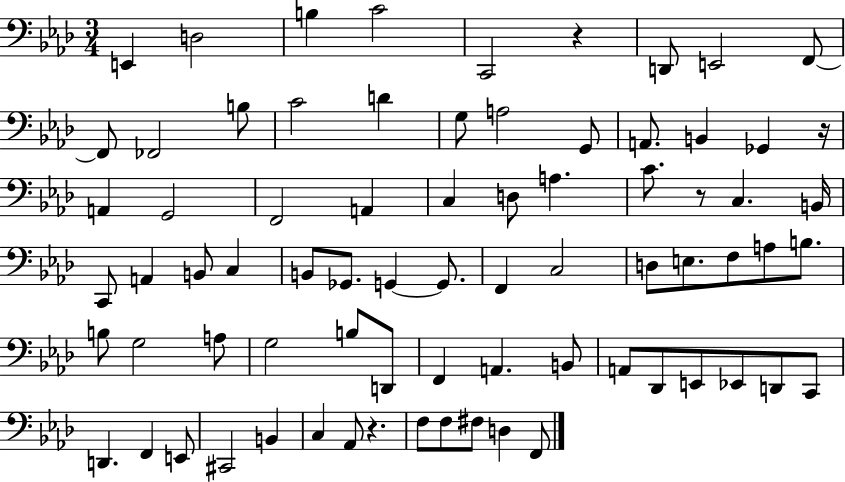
{
  \clef bass
  \numericTimeSignature
  \time 3/4
  \key aes \major
  e,4 d2 | b4 c'2 | c,2 r4 | d,8 e,2 f,8~ | \break f,8 fes,2 b8 | c'2 d'4 | g8 a2 g,8 | a,8. b,4 ges,4 r16 | \break a,4 g,2 | f,2 a,4 | c4 d8 a4. | c'8. r8 c4. b,16 | \break c,8 a,4 b,8 c4 | b,8 ges,8. g,4~ g,8. | f,4 c2 | d8 e8. f8 a8 b8. | \break b8 g2 a8 | g2 b8 d,8 | f,4 a,4. b,8 | a,8 des,8 e,8 ees,8 d,8 c,8 | \break d,4. f,4 e,8 | cis,2 b,4 | c4 aes,8 r4. | f8 f8 fis8 d4 f,8 | \break \bar "|."
}